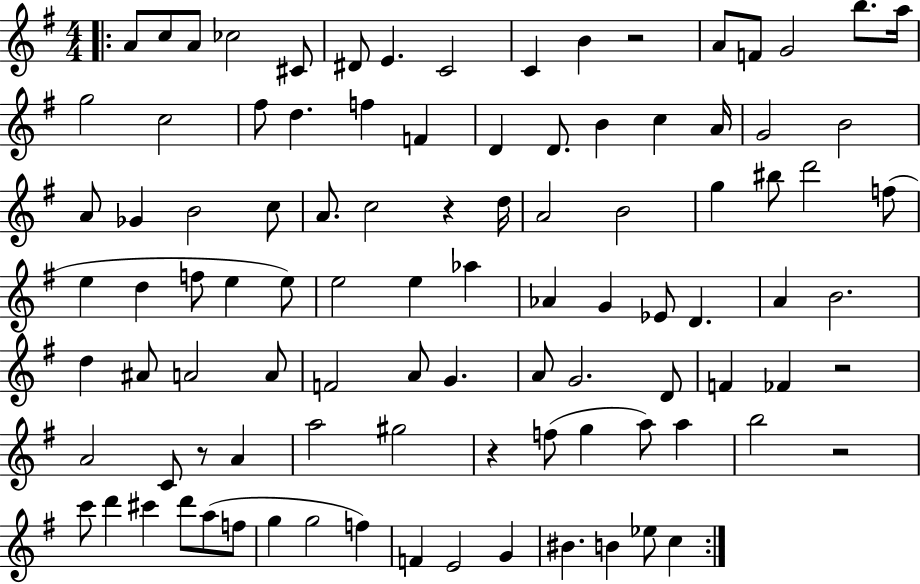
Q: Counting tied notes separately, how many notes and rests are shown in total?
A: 99